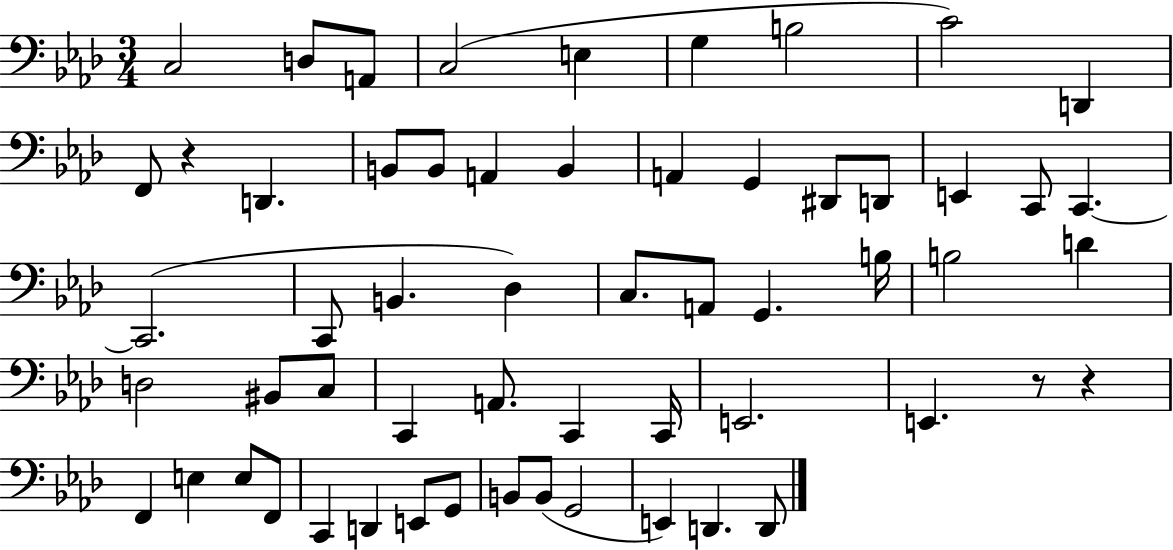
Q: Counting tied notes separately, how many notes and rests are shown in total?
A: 58